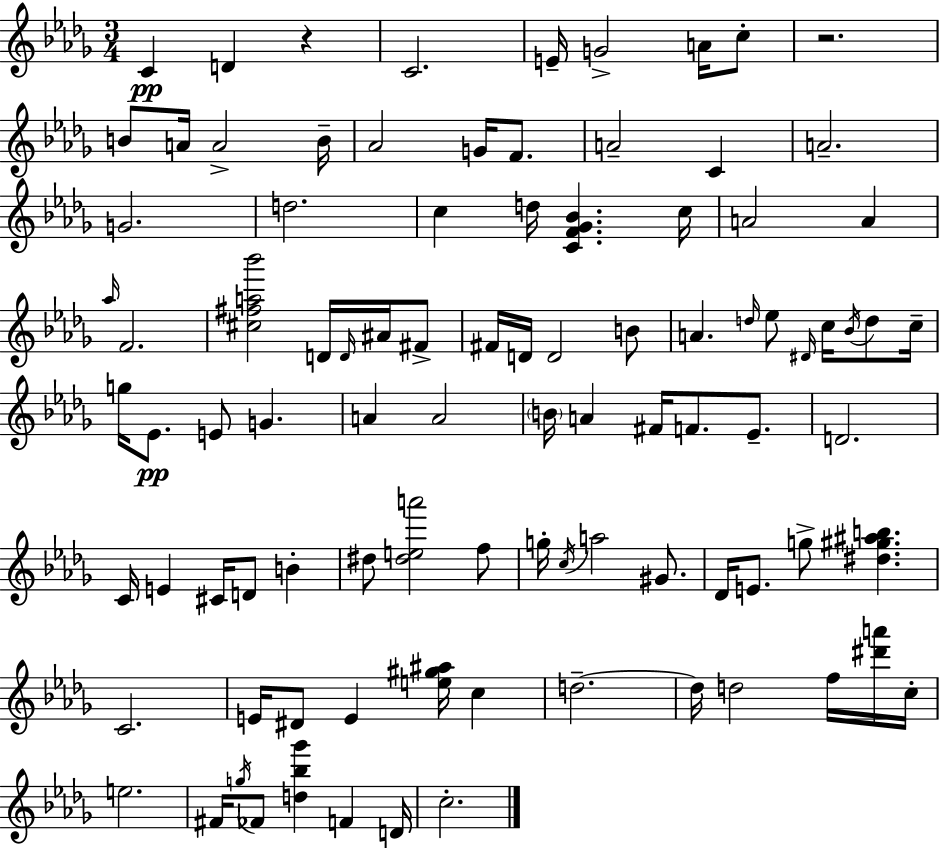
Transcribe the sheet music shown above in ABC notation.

X:1
T:
M:3/4
L:1/8
K:Bbm
!pp!C2 =D2 z2 | C6 | !tenuto!=E/2 !accent!=G4 =A/2 .c | z6 |
=B =A/2 !accent!=A4 !tenuto!=B/2 | A4 =G/2 F3/2 | !tenuto!=A4 C2 | !tenuto!=A6 |
=G6 | =d6 | c2 =d/2 [CFGB]3 c/2 | =A4 =A2 |
{a/2} F6 | [^c^f=ab']4 =D/2 {=D/2} ^A/2 !accent!^F | ^F/2 =D/2 =D4 =B | =A3 {=d/2} e {^D/2} c/2 {/B/2} =d !tenuto!c/2 |
=g/2 !pp!E3/2 =E =G3 | =A2 =A4 | =B/2 =A2 ^F/2 =F3/2 !tenuto!E3/2 | =D6 |
C/2 =E2 ^C/2 =D .=B2 | ^d [^d=e=a']4 f | .=g/2 {/c/2} =a4 ^G3/2 | D/2 =E3/2 !accent!=g [^d^g^a=b]3 |
C6 | =E/2 ^D =E2 [=e^g^a]/2 c2 | !tenuto!=d6- | =d/2 =d4 f/2 [^d'=a']/2 .c/2 |
=e6 | ^F/2 {/=g/2} _F [=db_g']2 =F2 =D/2 | .c6 |]